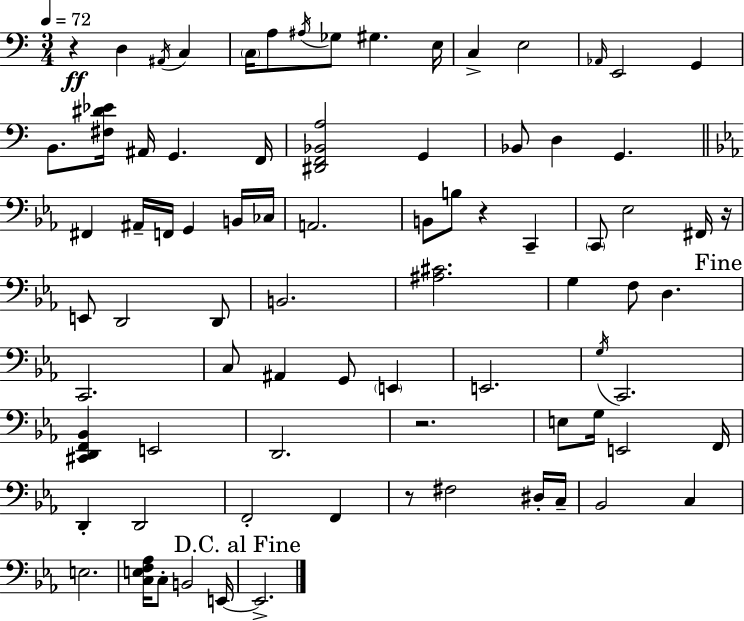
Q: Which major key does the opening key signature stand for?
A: C major